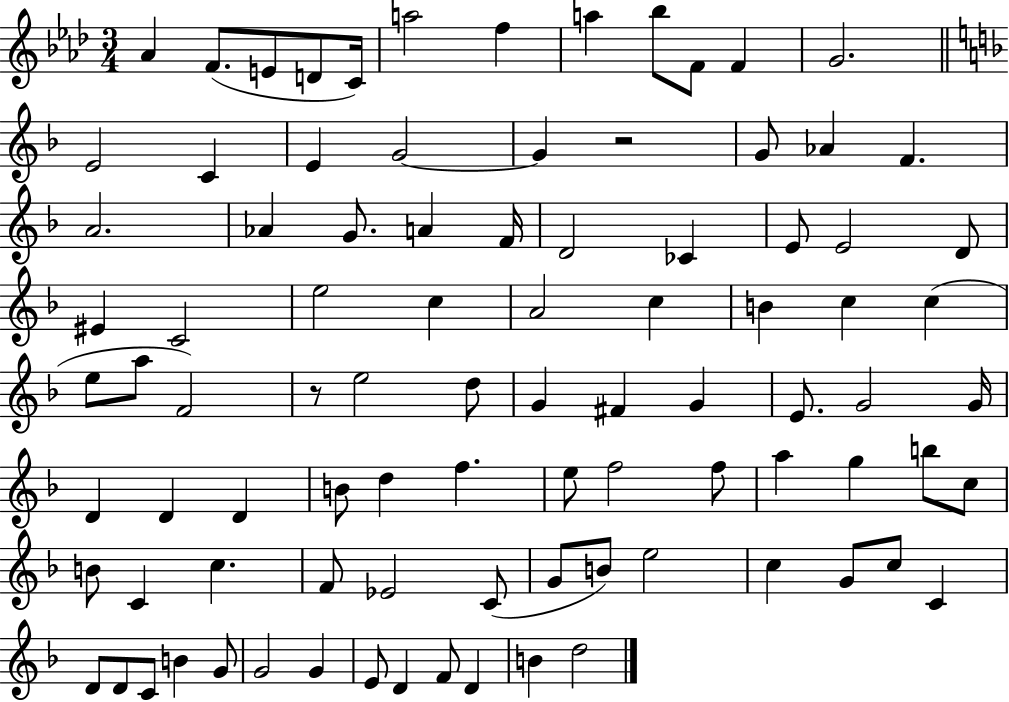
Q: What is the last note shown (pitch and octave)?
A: D5